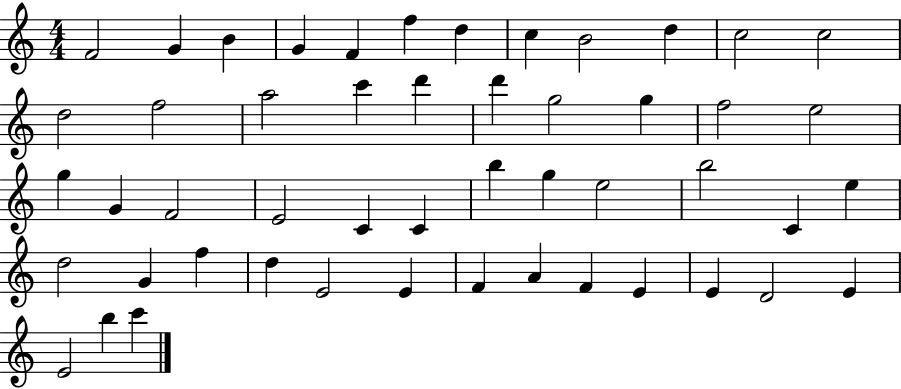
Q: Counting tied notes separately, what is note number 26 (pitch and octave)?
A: E4